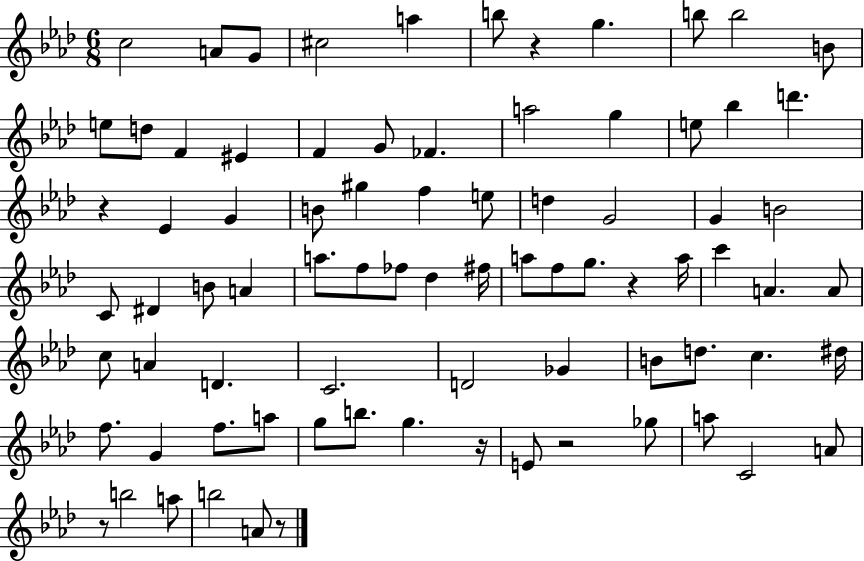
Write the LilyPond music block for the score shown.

{
  \clef treble
  \numericTimeSignature
  \time 6/8
  \key aes \major
  c''2 a'8 g'8 | cis''2 a''4 | b''8 r4 g''4. | b''8 b''2 b'8 | \break e''8 d''8 f'4 eis'4 | f'4 g'8 fes'4. | a''2 g''4 | e''8 bes''4 d'''4. | \break r4 ees'4 g'4 | b'8 gis''4 f''4 e''8 | d''4 g'2 | g'4 b'2 | \break c'8 dis'4 b'8 a'4 | a''8. f''8 fes''8 des''4 fis''16 | a''8 f''8 g''8. r4 a''16 | c'''4 a'4. a'8 | \break c''8 a'4 d'4. | c'2. | d'2 ges'4 | b'8 d''8. c''4. dis''16 | \break f''8. g'4 f''8. a''8 | g''8 b''8. g''4. r16 | e'8 r2 ges''8 | a''8 c'2 a'8 | \break r8 b''2 a''8 | b''2 a'8 r8 | \bar "|."
}